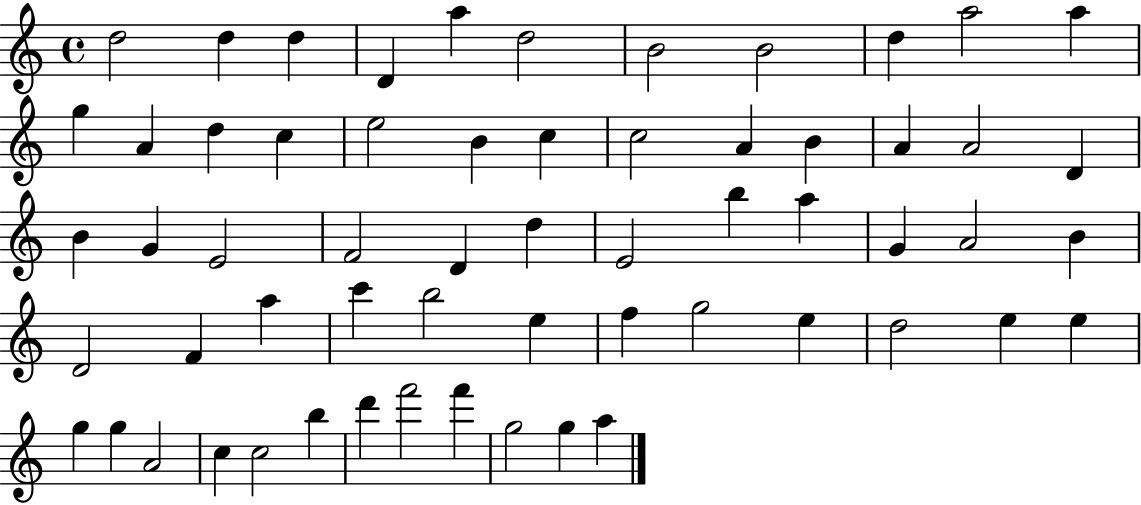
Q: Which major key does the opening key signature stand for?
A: C major